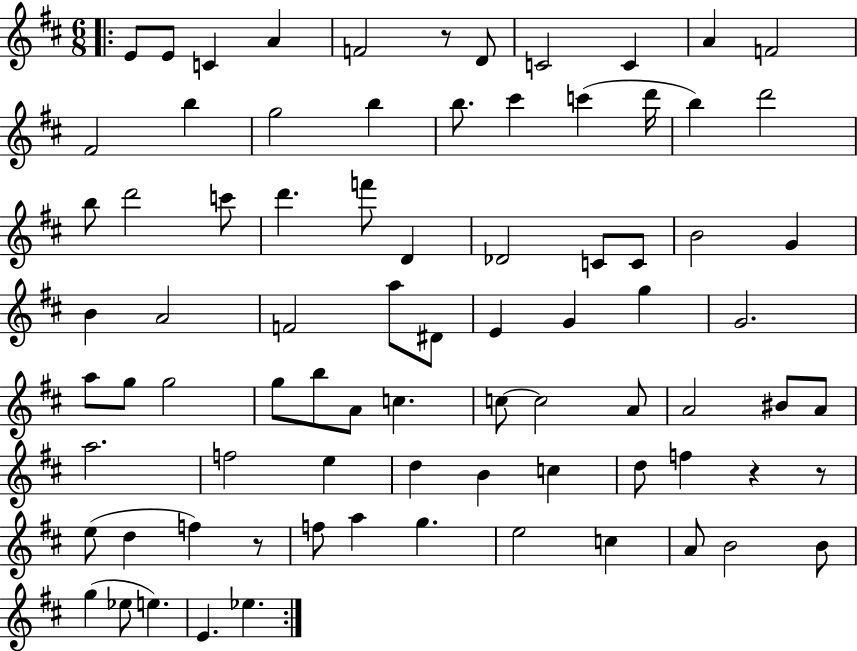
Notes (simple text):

E4/e E4/e C4/q A4/q F4/h R/e D4/e C4/h C4/q A4/q F4/h F#4/h B5/q G5/h B5/q B5/e. C#6/q C6/q D6/s B5/q D6/h B5/e D6/h C6/e D6/q. F6/e D4/q Db4/h C4/e C4/e B4/h G4/q B4/q A4/h F4/h A5/e D#4/e E4/q G4/q G5/q G4/h. A5/e G5/e G5/h G5/e B5/e A4/e C5/q. C5/e C5/h A4/e A4/h B#4/e A4/e A5/h. F5/h E5/q D5/q B4/q C5/q D5/e F5/q R/q R/e E5/e D5/q F5/q R/e F5/e A5/q G5/q. E5/h C5/q A4/e B4/h B4/e G5/q Eb5/e E5/q. E4/q. Eb5/q.